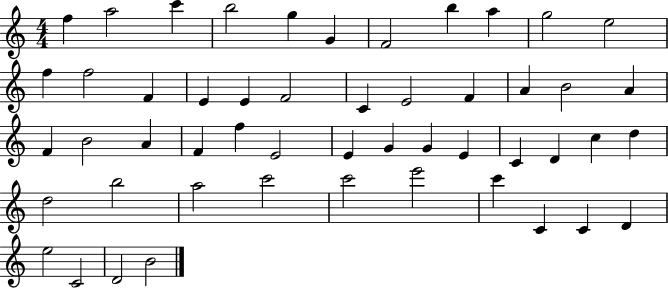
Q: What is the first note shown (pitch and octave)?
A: F5